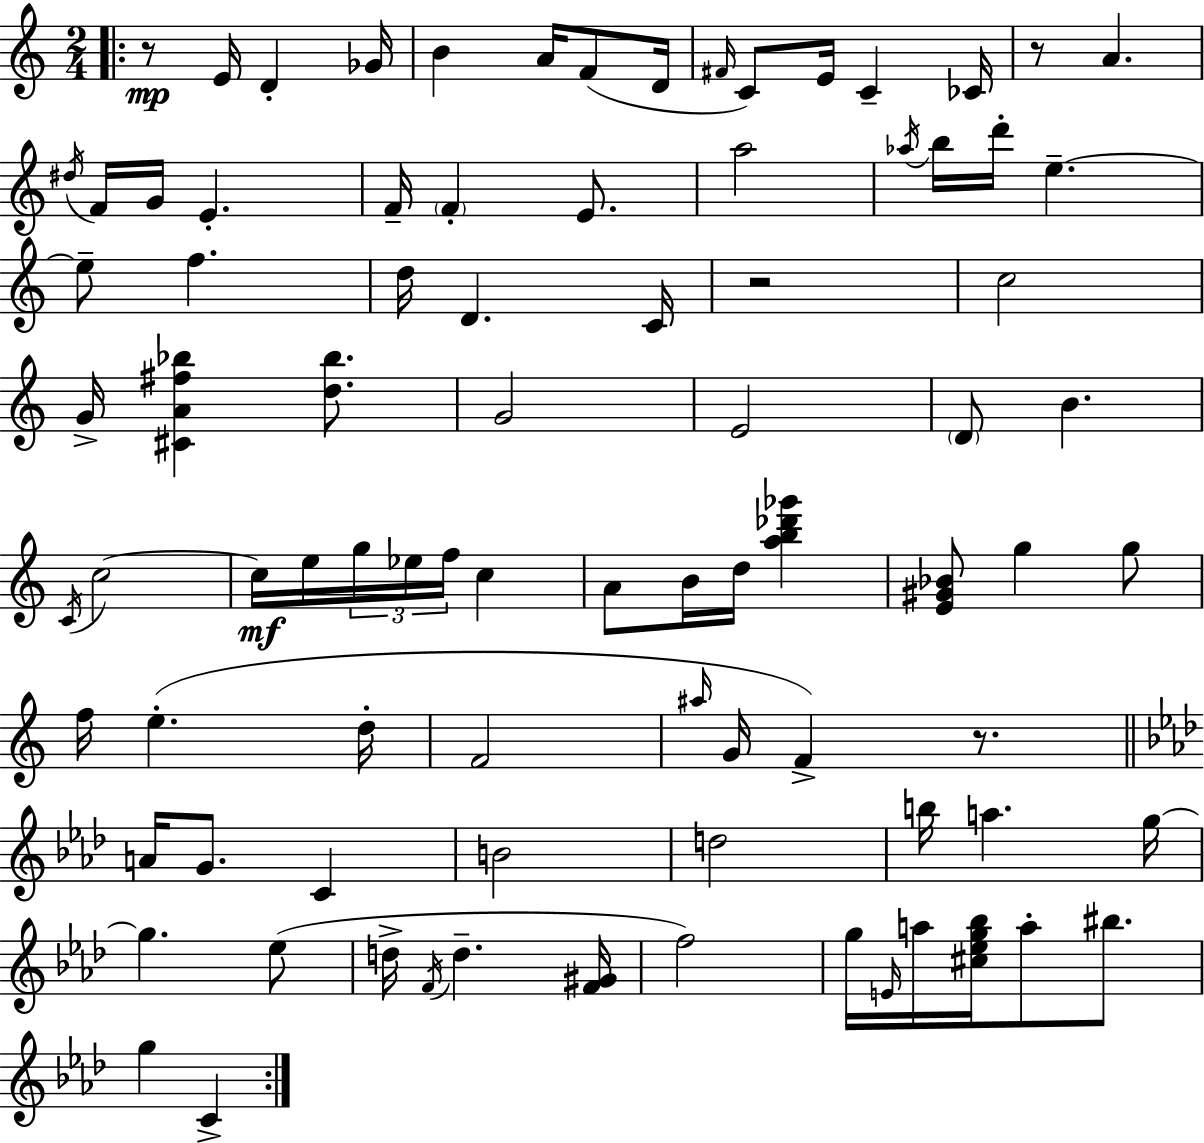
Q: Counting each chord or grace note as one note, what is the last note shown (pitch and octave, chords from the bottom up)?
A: C4